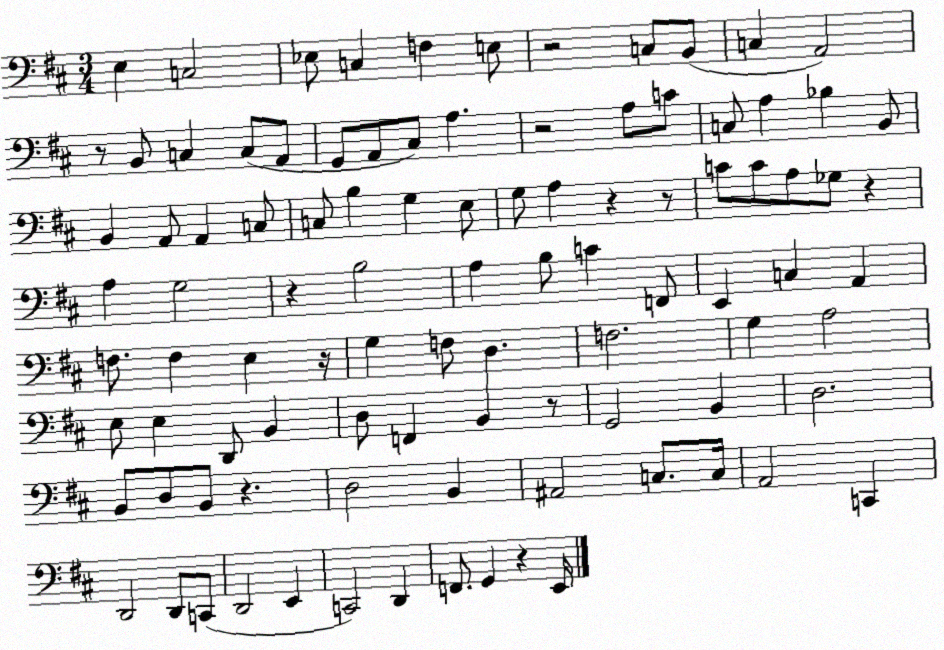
X:1
T:
M:3/4
L:1/8
K:D clef=bass
E,2 =C,4 | _E, =C,2 =F,2 =E, | z4 =C, (B,, | =C,2 A,,4) |
z B,, =C,2 (=C, A,, | G,, A,, C,) A,3 | z4 A, =C | =C, A,2 _B,2 =B,, |
B,,2 A,, A,,2 =C, | =C, B,2 G,2 E, | G, A,2 z2 z | =C =C A, _G, z2 |
A,2 G,4 | z2 B,4 | A,2 B, =C2 =F,, | E,,2 =C,2 A,,2 |
=F,3/2 =F,2 E,2 z/2 | G,2 =F, D,3 | =F,6 | G,2 A,4 |
E, E,2 D,, B,,2 | D, =F,,2 B,,2 z | G,,4 B,,2 | D,6 |
B,, D, B,, z3 | D,4 B,,2 | ^A,,4 =C,3/2 =C,/2 | A,,4 =C,,2 |
D,,4 D,, (=C,, | D,,4 E,,2 | =C,,4) D,,2 | =F,,3/2 G,,2 z2 E,,/2 |]